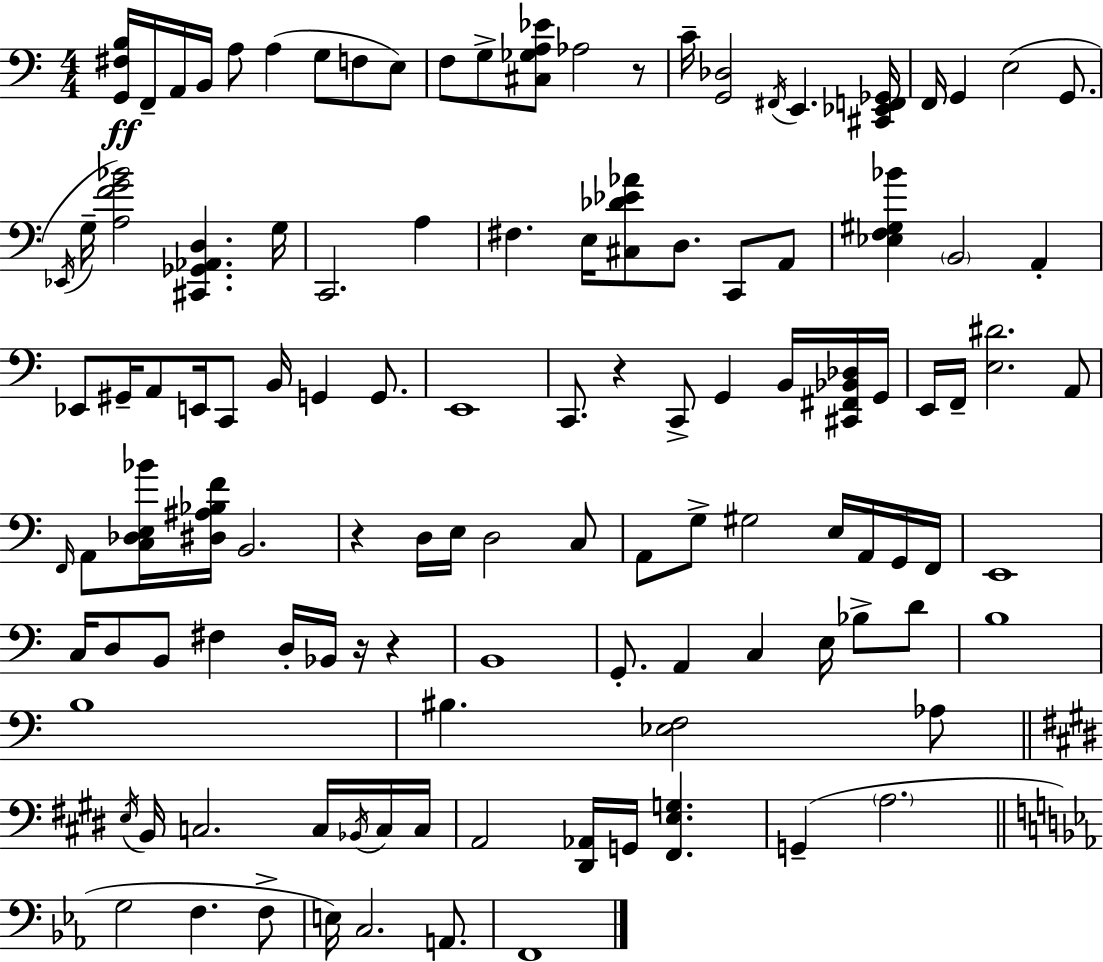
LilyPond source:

{
  \clef bass
  \numericTimeSignature
  \time 4/4
  \key a \minor
  <g, fis b>16\ff f,16-- a,16 b,16 a8 a4( g8 f8 e8) | f8 g8-> <cis ges a ees'>8 aes2 r8 | c'16-- <g, des>2 \acciaccatura { fis,16 } e,4. <cis, ees, f, ges,>16 | f,16 g,4 e2( g,8. | \break \acciaccatura { ees,16 } g16-- <a f' g' bes'>2) <cis, ges, aes, d>4. g16 | c,2. a4 | fis4. e16 <cis des' ees' aes'>8 d8. c,8 a,8 | <ees f gis bes'>4 \parenthesize b,2 a,4-. | \break ees,8 gis,16-- a,8 e,16 c,8 b,16 g,4 g,8. | e,1 | c,8. r4 c,8-> g,4 b,16 <cis, fis, bes, des>16 g,16 | e,16 f,16-- <e dis'>2. a,8 | \break \grace { f,16 } a,8 <c des e bes'>16 <dis ais bes f'>16 b,2. | r4 d16 e16 d2 c8 | a,8 g8-> gis2 e16 a,16 g,16 f,16 | e,1 | \break c16 d8 b,8 fis4 d16-. bes,16 r16 r4 | b,1 | g,8.-. a,4 c4 e16 bes8-> d'8 | b1 | \break b1 | bis4. <ees f>2 aes8 | \bar "||" \break \key e \major \acciaccatura { e16 } b,16 c2. c16 \acciaccatura { bes,16 } c16 c16 | a,2 <dis, aes,>16 g,16 <fis, e g>4. | g,4--( \parenthesize a2. | \bar "||" \break \key ees \major g2 f4. f8-> | e16) c2. a,8. | f,1 | \bar "|."
}